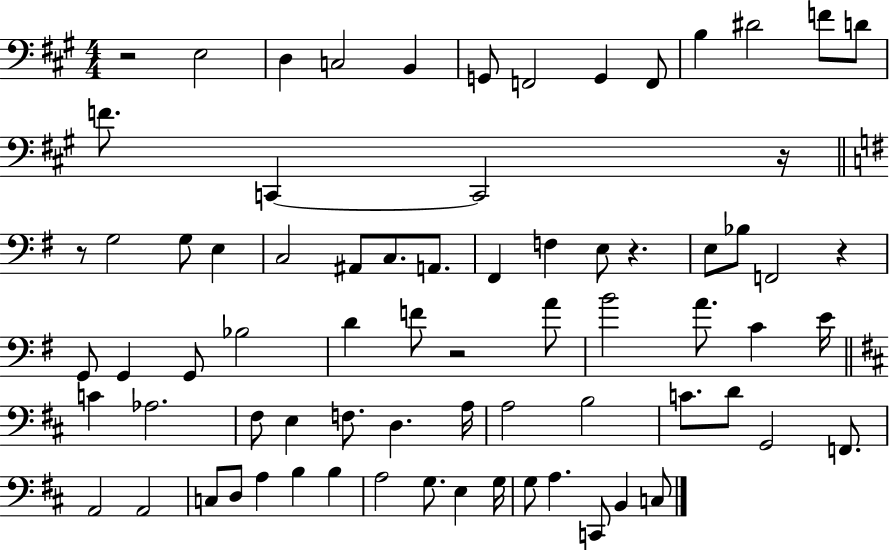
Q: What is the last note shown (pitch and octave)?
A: C3